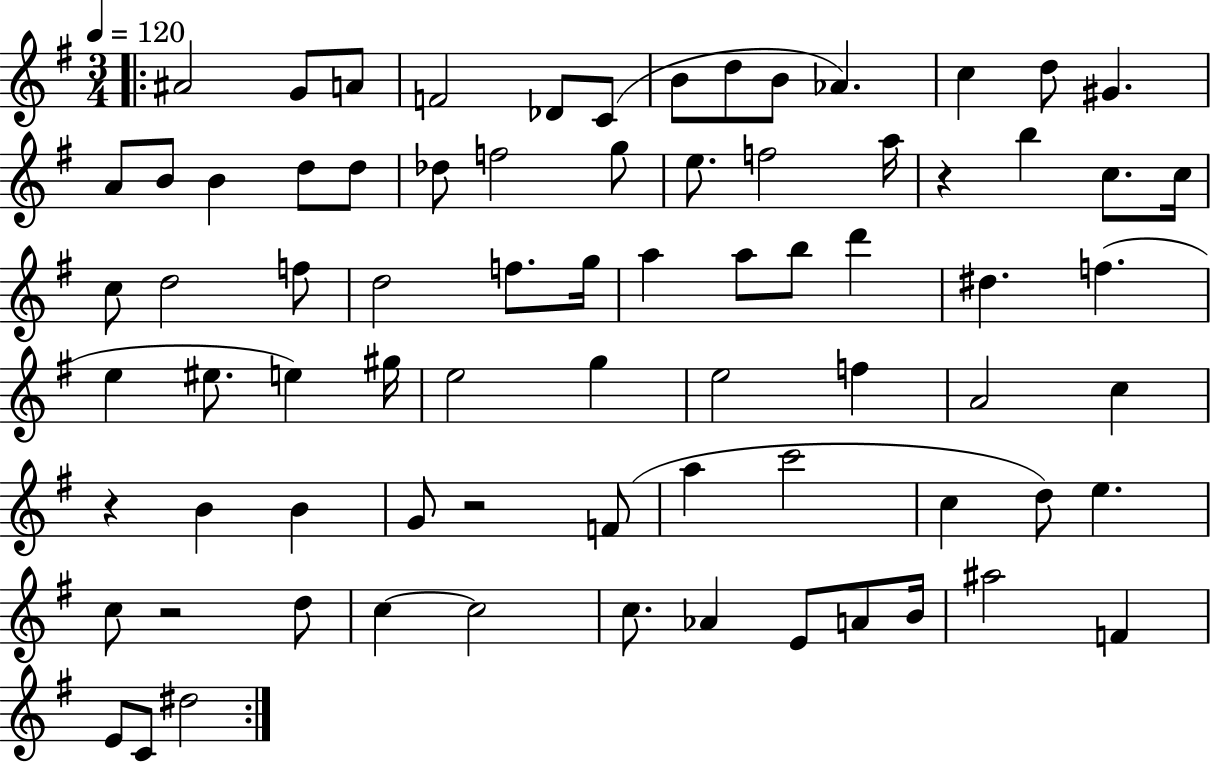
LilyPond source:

{
  \clef treble
  \numericTimeSignature
  \time 3/4
  \key g \major
  \tempo 4 = 120
  \repeat volta 2 { \bar ".|:" ais'2 g'8 a'8 | f'2 des'8 c'8( | b'8 d''8 b'8 aes'4.) | c''4 d''8 gis'4. | \break a'8 b'8 b'4 d''8 d''8 | des''8 f''2 g''8 | e''8. f''2 a''16 | r4 b''4 c''8. c''16 | \break c''8 d''2 f''8 | d''2 f''8. g''16 | a''4 a''8 b''8 d'''4 | dis''4. f''4.( | \break e''4 eis''8. e''4) gis''16 | e''2 g''4 | e''2 f''4 | a'2 c''4 | \break r4 b'4 b'4 | g'8 r2 f'8( | a''4 c'''2 | c''4 d''8) e''4. | \break c''8 r2 d''8 | c''4~ c''2 | c''8. aes'4 e'8 a'8 b'16 | ais''2 f'4 | \break e'8 c'8 dis''2 | }
}